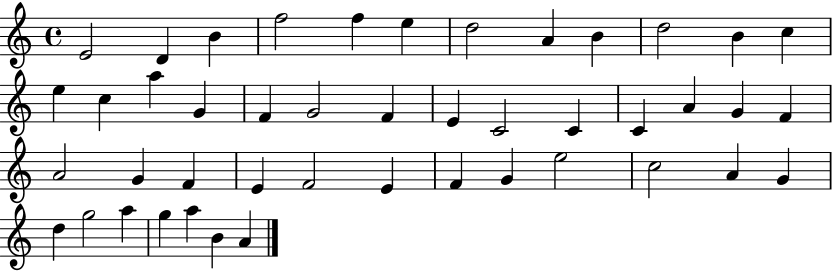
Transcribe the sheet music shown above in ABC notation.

X:1
T:
M:C
L:1/8
K:C
E4 D2 B2 | f4 f2 e2 | d4 A2 B2 | d4 B2 c2 |
e2 c2 a2 G2 | F2 G4 F2 | E2 C4 C2 | C2 A2 G2 F2 |
A4 G2 F2 | E2 F4 E2 | F2 G2 e4 | c4 A2 G2 |
d2 g4 a2 | g2 a2 B2 A2 |]